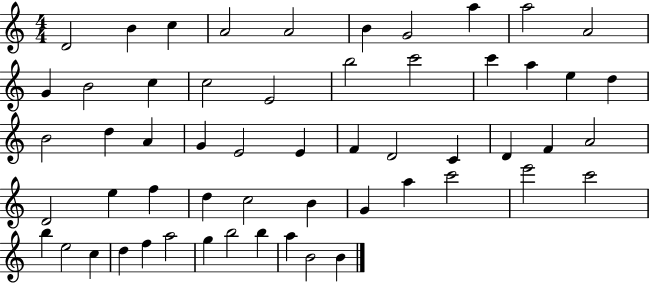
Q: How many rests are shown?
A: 0